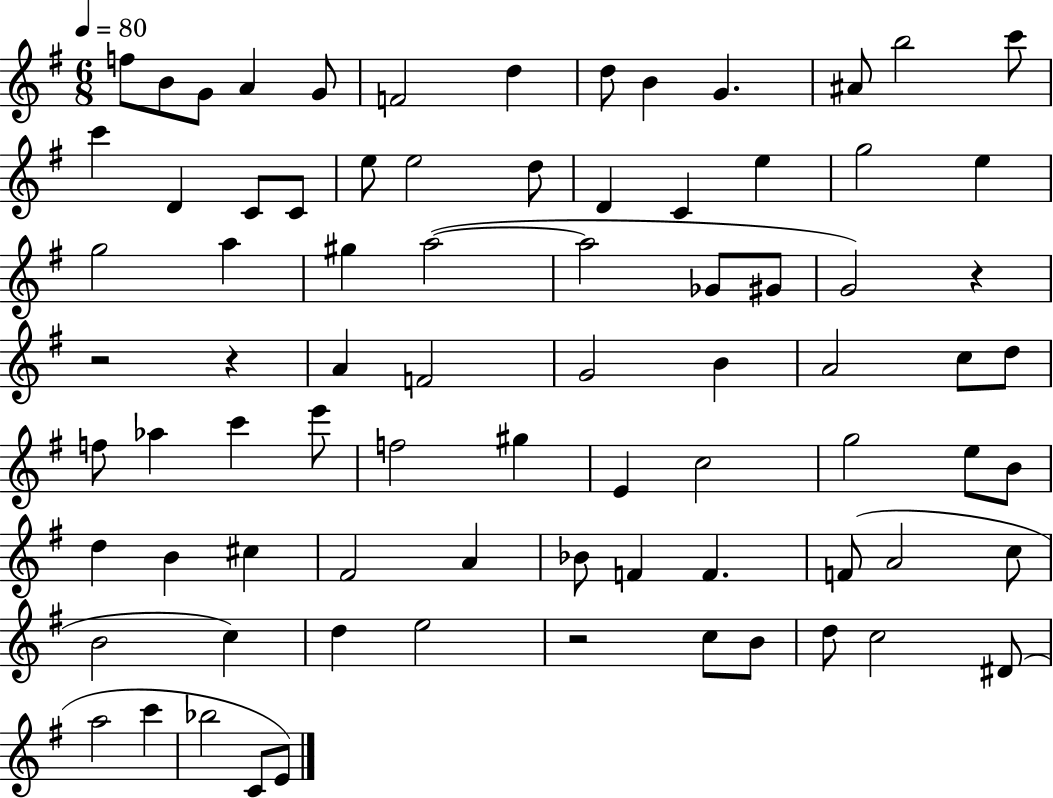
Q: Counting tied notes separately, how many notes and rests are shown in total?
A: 80